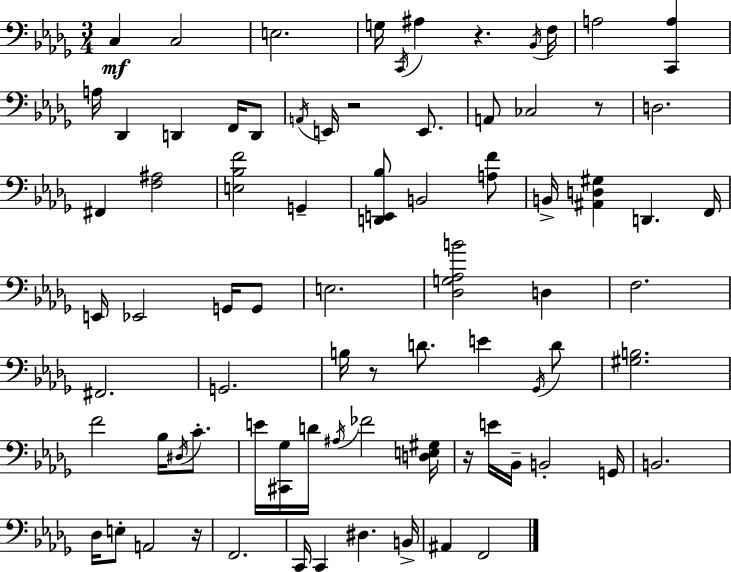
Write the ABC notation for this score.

X:1
T:
M:3/4
L:1/8
K:Bbm clef=bass
!mf!C,2 C,4 | =E,6 | =G,/2 {/C,,/2} ^A,2 z3 {/B,,/2} F,/2 | =A,4 [C,,=A,]2 |
=A,/2 D,,2 =D,,2 F,,/2 =D,, | {/=A,,/2} =E,,/2 z4 =E,,3/2 | =A,, _C,4 z | =D,6 |
^F,,2 [=F,^A,]4 | [=E,B,F]4 !tenuto!=G,,2 | [=D,,=E,,B,] =B,,4 [=A,F] | !accent!=B,,/2 [^A,,=D,^G,]2 =D,,3 F,,/2 |
=E,,/2 _E,,4 =G,,/2 =G,, | =E,6 | [D,=G,A,=B]4 =D,2 | F,6 |
^F,,6 | =G,,6 | =B,/2 z =D3/2 =E2 {/G,,/2} =D | [^G,=B,]6 |
F4 B,/2 {/^D,/2} .C3/2 | =E/2 [^C,,G,]/2 =D/2 {/^A,/2} _F4 [=D,=E,^G,]/2 | z/2 =E/2 !tenuto!B,,/2 .=B,,4 =G,,/2 | =B,,6 |
D,/2 .=E, =A,,4 z/2 | F,,6 | C,,/2 C,,2 ^D,3 !accent!=B,,/2 | ^A,,2 F,,4 |]